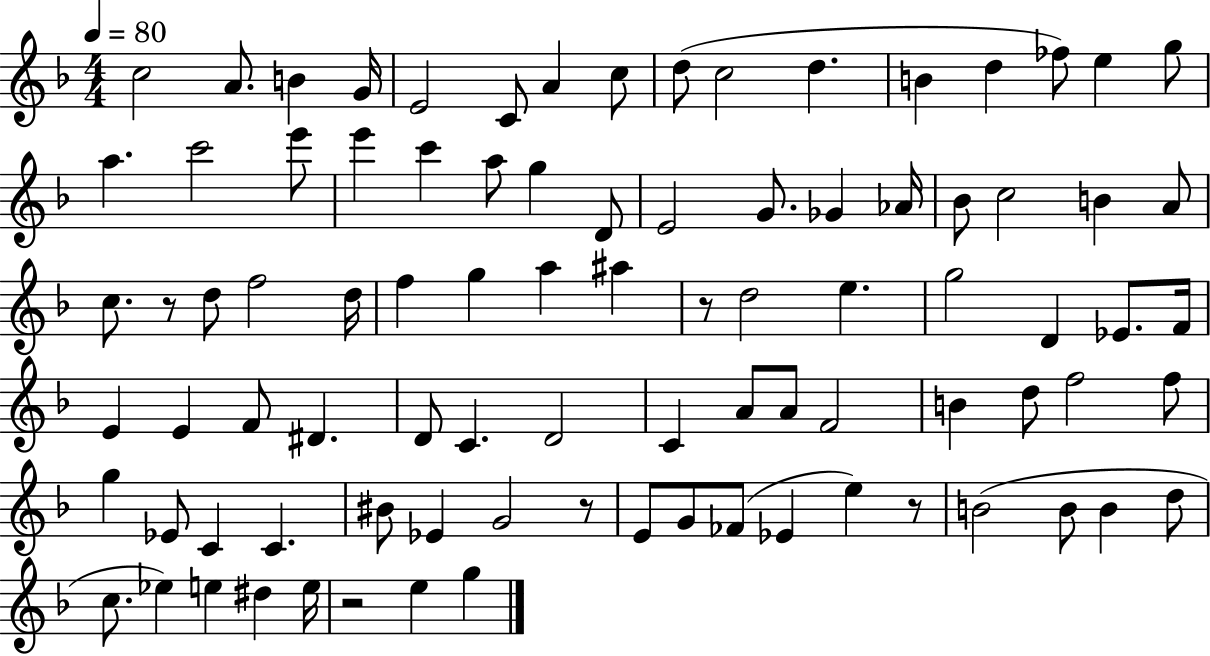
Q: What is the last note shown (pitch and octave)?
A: G5